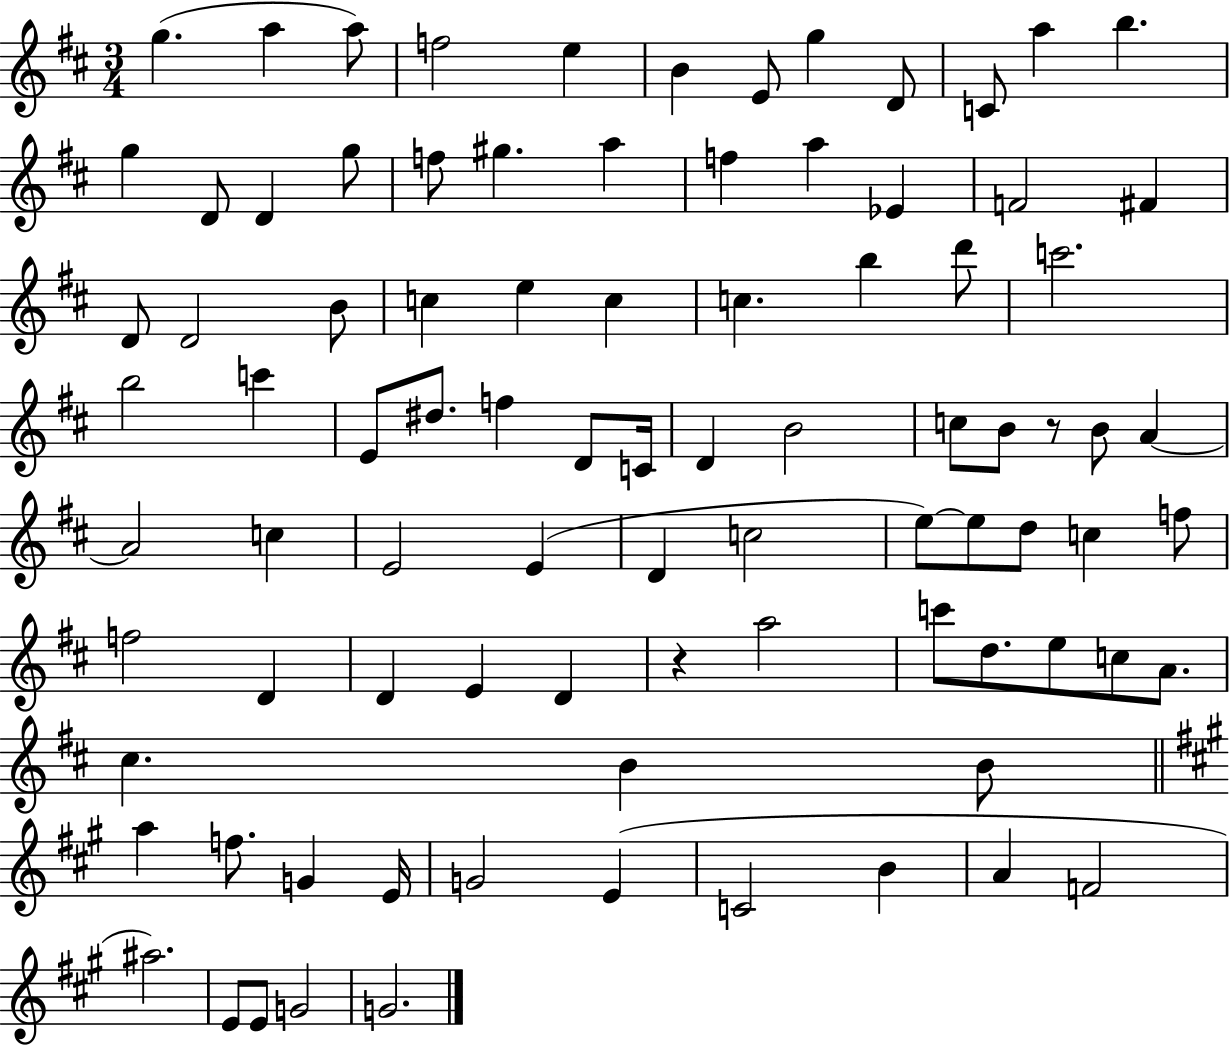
{
  \clef treble
  \numericTimeSignature
  \time 3/4
  \key d \major
  g''4.( a''4 a''8) | f''2 e''4 | b'4 e'8 g''4 d'8 | c'8 a''4 b''4. | \break g''4 d'8 d'4 g''8 | f''8 gis''4. a''4 | f''4 a''4 ees'4 | f'2 fis'4 | \break d'8 d'2 b'8 | c''4 e''4 c''4 | c''4. b''4 d'''8 | c'''2. | \break b''2 c'''4 | e'8 dis''8. f''4 d'8 c'16 | d'4 b'2 | c''8 b'8 r8 b'8 a'4~ | \break a'2 c''4 | e'2 e'4( | d'4 c''2 | e''8~) e''8 d''8 c''4 f''8 | \break f''2 d'4 | d'4 e'4 d'4 | r4 a''2 | c'''8 d''8. e''8 c''8 a'8. | \break cis''4. b'4 b'8 | \bar "||" \break \key a \major a''4 f''8. g'4 e'16 | g'2 e'4( | c'2 b'4 | a'4 f'2 | \break ais''2.) | e'8 e'8 g'2 | g'2. | \bar "|."
}